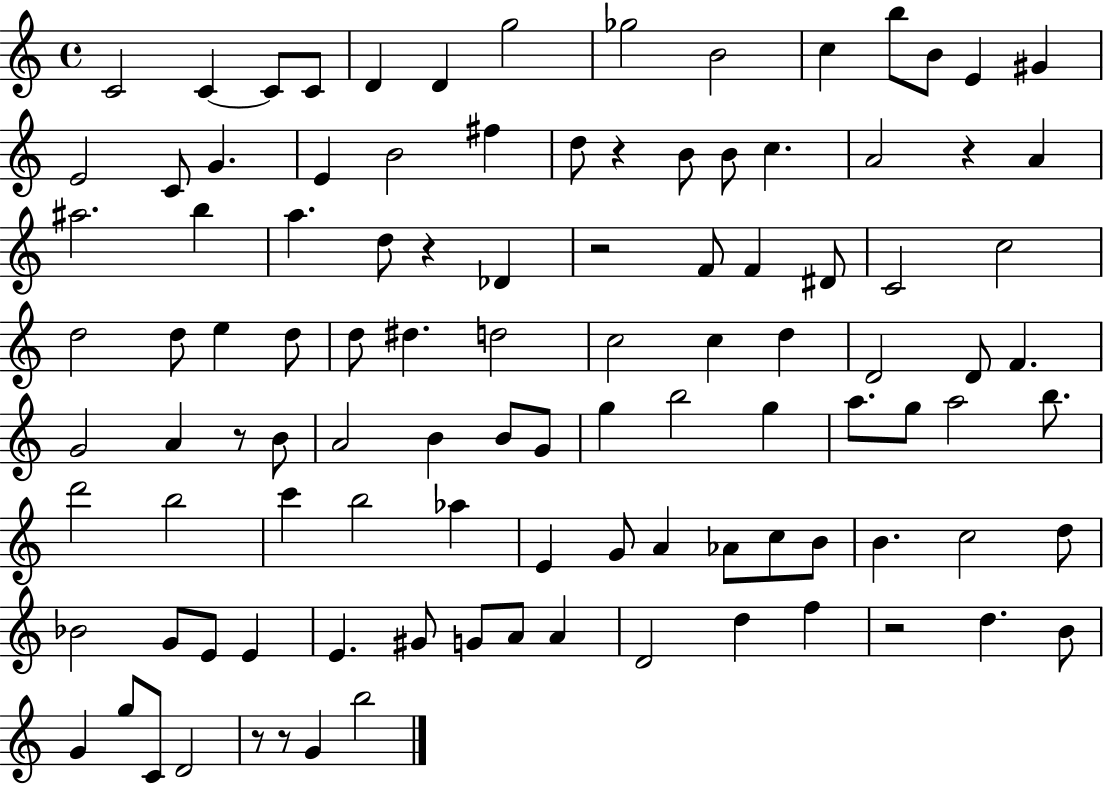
X:1
T:
M:C
L:1/8
K:C
C4 C2- C C | D2 D2 g4 | _g4 B4 | c2 b B E2 ^G2 |
E4 C G3 | E2 B4 ^f2 | d z2 B B c3 | A4 z2 A2 |
^a6 b2 | a3 d z2 _D2 | z4 F F2 ^D | C4 c4 |
d4 d e2 d | d ^d3 =d4 | c4 c2 d2 | D4 D F3 |
G4 A2 z B | A4 B2 B G | g2 b4 g2 | a3/2 g a4 b3/2 |
d'4 b4 | c'2 b4 _a2 | E2 G A2 _A c B | B3 c4 d |
_B4 G E E2 | E3 ^G =G A A2 | D4 d2 f2 | z4 d3 B |
G2 g C D4 | z z G2 b4 |]